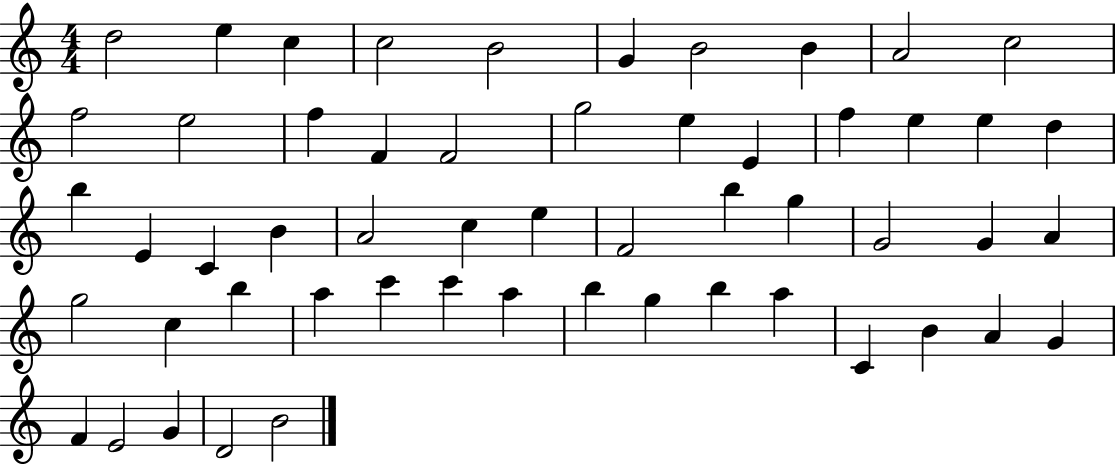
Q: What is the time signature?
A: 4/4